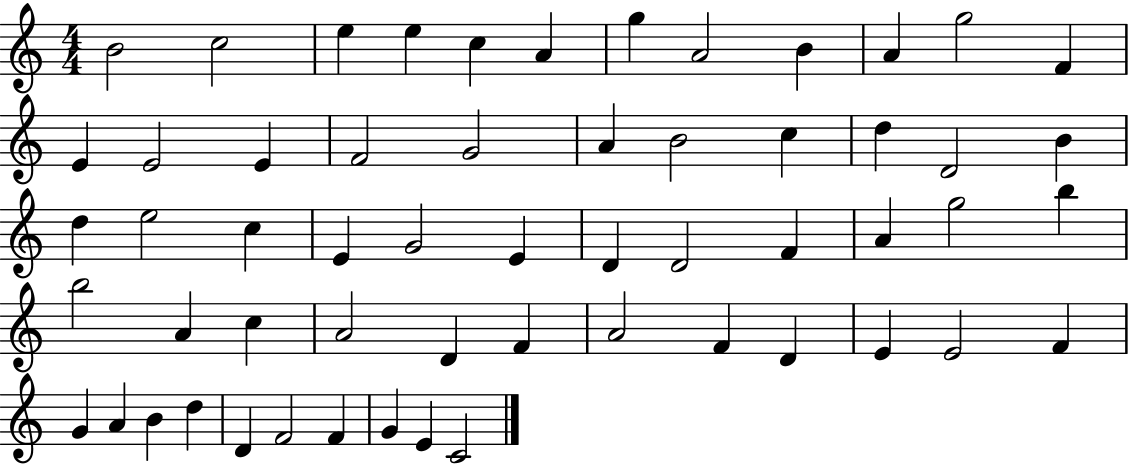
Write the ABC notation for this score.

X:1
T:
M:4/4
L:1/8
K:C
B4 c4 | e2 e2 c2 A2 | g2 A4 B2 | A2 g4 F2 |
E2 E4 E2 | F4 G4 | A2 B4 c2 | d2 D4 B2 |
d2 e4 c2 | E2 G4 E2 | D2 D4 F2 | A2 g4 b2 |
b4 A2 c2 | A4 D2 F2 | A4 F2 D2 | E2 E4 F2 |
G2 A2 B2 d2 | D2 F4 F2 | G2 E2 C4 |]